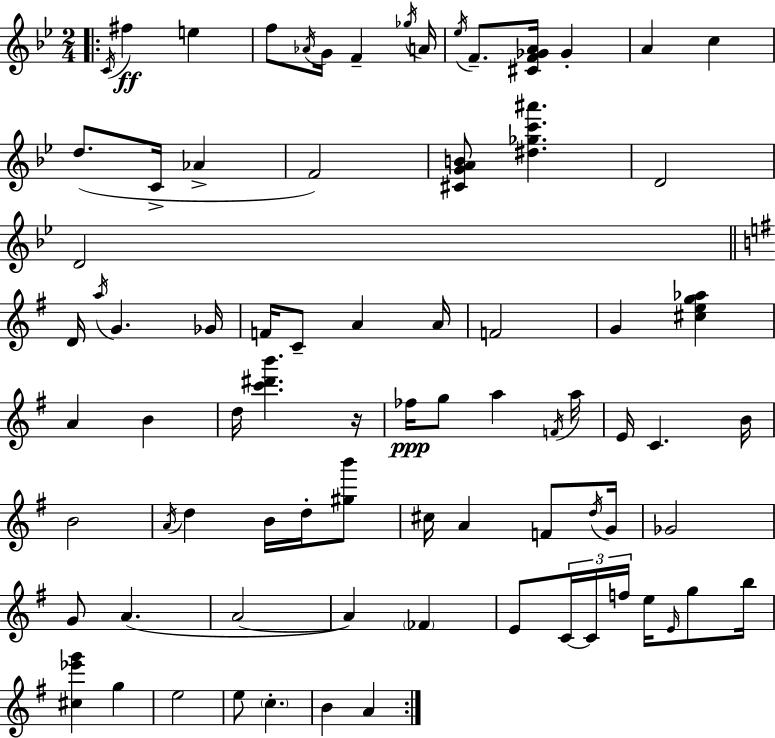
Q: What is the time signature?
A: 2/4